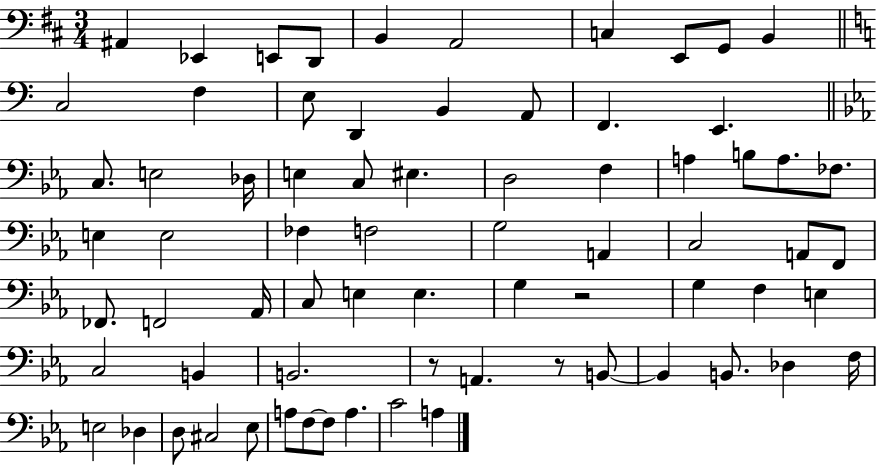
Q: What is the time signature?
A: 3/4